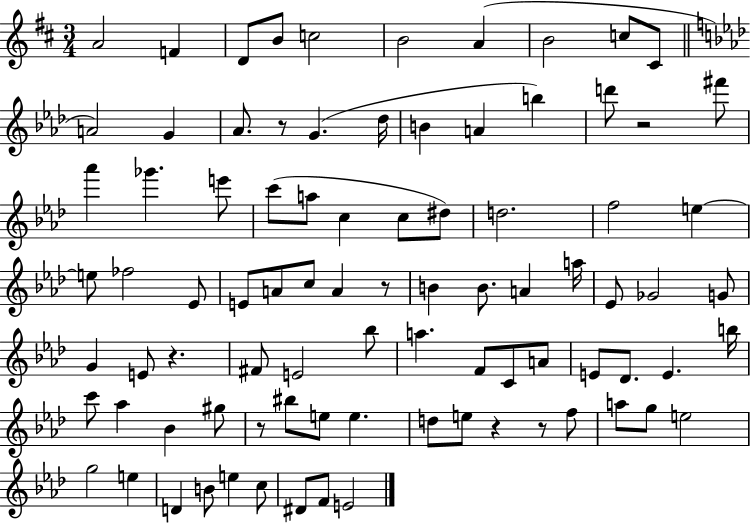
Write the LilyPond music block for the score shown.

{
  \clef treble
  \numericTimeSignature
  \time 3/4
  \key d \major
  a'2 f'4 | d'8 b'8 c''2 | b'2 a'4( | b'2 c''8 cis'8 | \break \bar "||" \break \key aes \major a'2) g'4 | aes'8. r8 g'4.( des''16 | b'4 a'4 b''4) | d'''8 r2 fis'''8 | \break aes'''4 ges'''4. e'''8 | c'''8( a''8 c''4 c''8 dis''8) | d''2. | f''2 e''4~ | \break e''8 fes''2 ees'8 | e'8 a'8 c''8 a'4 r8 | b'4 b'8. a'4 a''16 | ees'8 ges'2 g'8 | \break g'4 e'8 r4. | fis'8 e'2 bes''8 | a''4. f'8 c'8 a'8 | e'8 des'8. e'4. b''16 | \break c'''8 aes''4 bes'4 gis''8 | r8 bis''8 e''8 e''4. | d''8 e''8 r4 r8 f''8 | a''8 g''8 e''2 | \break g''2 e''4 | d'4 b'8 e''4 c''8 | dis'8 f'8 e'2 | \bar "|."
}